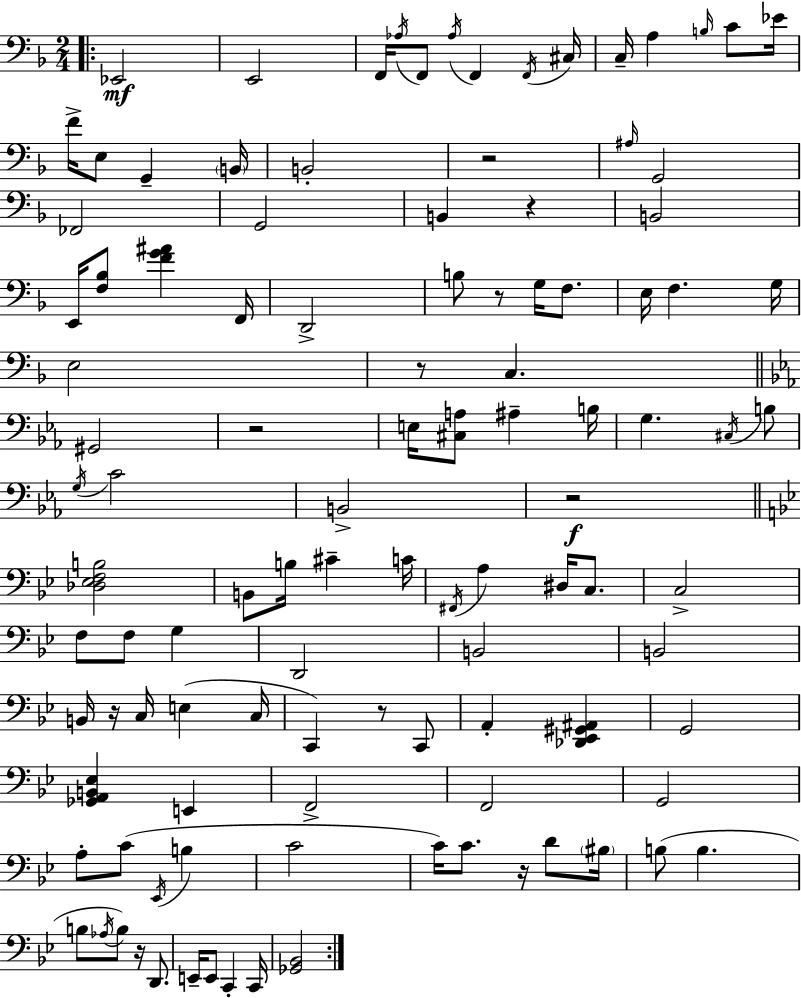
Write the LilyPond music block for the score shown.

{
  \clef bass
  \numericTimeSignature
  \time 2/4
  \key d \minor
  \repeat volta 2 { \bar ".|:" ees,2\mf | e,2 | f,16 \acciaccatura { aes16 } f,8 \acciaccatura { aes16 } f,4 \acciaccatura { f,16 } cis16 | c16-- a4 \grace { b16 } c'8 ees'16 | \break f'16-> e8 g,4-- \parenthesize b,16 | b,2-. | r2 | \grace { ais16 } g,2 | \break fes,2 | g,2 | b,4 r4 | b,2 | \break e,16 <f bes>8 <f' g' ais'>4 f,16 | d,2-> | b8 r8 g16 f8. | e16 f4. g16 | \break e2 | r8 c4. | \bar "||" \break \key ees \major gis,2 | r2 | e16 <cis a>8 ais4-- b16 | g4. \acciaccatura { cis16 } b8 | \break \acciaccatura { g16 } c'2 | b,2-> | r2\f | \bar "||" \break \key g \minor <des ees f b>2 | b,8 b16 cis'4-- c'16 | \acciaccatura { fis,16 } a4 dis16 c8. | c2-> | \break f8 f8 g4 | d,2 | b,2 | b,2 | \break b,16 r16 c16 e4( c16 | c,4) r8 c,8 | a,4-. <des, ees, gis, ais,>4 | g,2 | \break <ges, a, b, ees>4 e,4 | f,2-> | f,2 | g,2 | \break a8-. c'8( \acciaccatura { ees,16 } b4 | c'2 | c'16) c'8. r16 d'8 \parenthesize bis16 | b8( b4. | \break b8 \acciaccatura { aes16 } b8) r16 d,8. | e,16-- e,8 c,4-. c,16 | <ges, bes,>2 | }
}